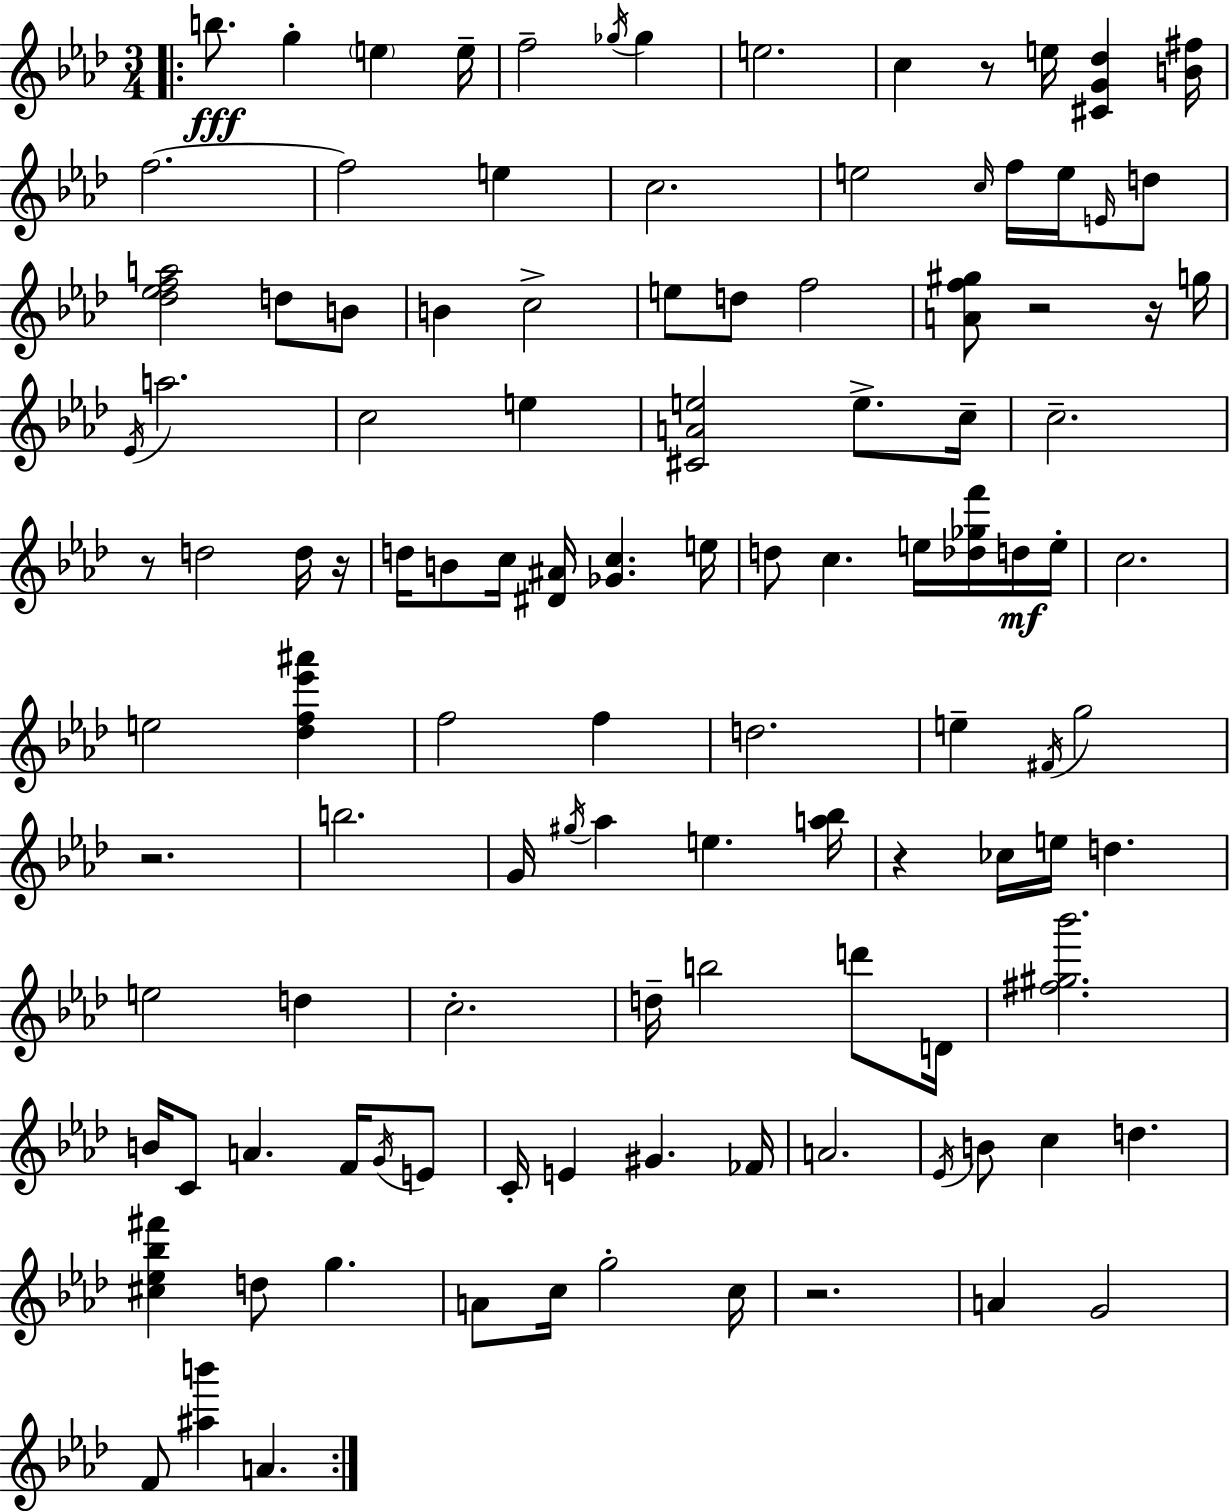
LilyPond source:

{
  \clef treble
  \numericTimeSignature
  \time 3/4
  \key f \minor
  \repeat volta 2 { \bar ".|:" b''8.\fff g''4-. \parenthesize e''4 e''16-- | f''2-- \acciaccatura { ges''16 } ges''4 | e''2. | c''4 r8 e''16 <cis' g' des''>4 <b' fis''>16 | \break f''2.~ | f''2 e''4 | c''2. | e''2 \grace { c''16 } f''16 e''16 \grace { e'16 } d''8 | \break <des'' ees'' f'' a''>2 d''8 b'8 | b'4 c''2-> | e''8 d''8 f''2 | <a' f'' gis''>8 r2 r16 g''16 | \break \acciaccatura { ees'16 } a''2. | c''2 e''4 | <cis' a' e''>2 e''8.-> c''16-- | c''2.-- | \break r8 d''2 d''16 r16 | d''16 b'8 c''16 <dis' ais'>16 <ges' c''>4. e''16 | d''8 c''4. e''16 <des'' ges'' f'''>16 d''16\mf e''16-. | c''2. | \break e''2 <des'' f'' ees''' ais'''>4 | f''2 f''4 | d''2. | e''4-- \acciaccatura { fis'16 } g''2 | \break r2. | b''2. | g'16 \acciaccatura { gis''16 } aes''4 e''4. <a'' bes''>16 | r4 ces''16 e''16 d''4. | \break e''2 d''4 | c''2.-. | d''16-- b''2 d'''8 d'16 | <fis'' gis'' bes'''>2. | \break b'16 c'8 a'4. f'16 \acciaccatura { g'16 } e'8 | c'16-. e'4 gis'4. fes'16 | a'2. | \acciaccatura { ees'16 } b'8 c''4 d''4. | \break <cis'' ees'' bes'' fis'''>4 d''8 g''4. | a'8 c''16 g''2-. c''16 | r2. | a'4 g'2 | \break f'8 <ais'' b'''>4 a'4. | }
}